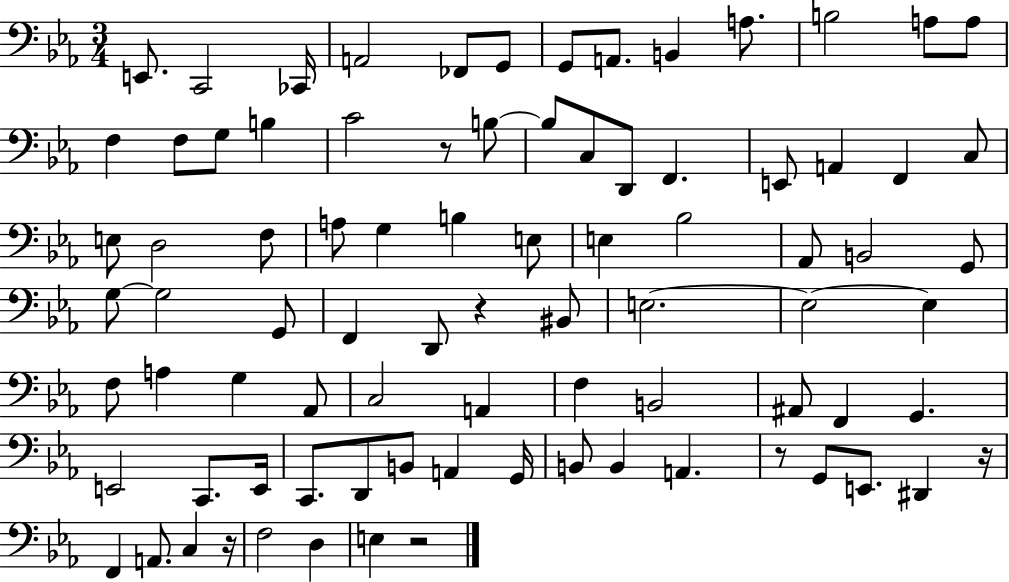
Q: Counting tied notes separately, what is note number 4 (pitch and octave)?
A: A2